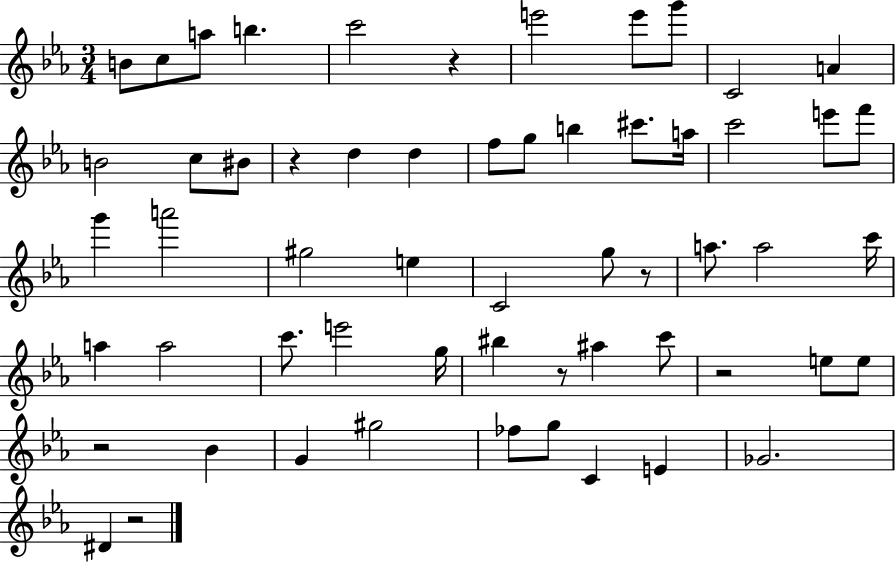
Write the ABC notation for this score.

X:1
T:
M:3/4
L:1/8
K:Eb
=B c =a =b3 | c'4 z2 | =e'4 =e' g' | C4 =A2 |
=B4 c ^B | z2 d2 d2 | f g =b2 ^c'3/2 =a/2 | c'4 =e' f' |
g'2 =a'4 | ^g4 =e2 | C4 g z | =a3/2 =a4 c'/2 |
=a2 =a4 | c'3/2 =e'4 g/2 | ^b2 z ^a2 c' | z4 =e =e |
z4 B2 | G2 ^g4 | _f g C2 =E2 | _G6 |
^D2 z4 |]